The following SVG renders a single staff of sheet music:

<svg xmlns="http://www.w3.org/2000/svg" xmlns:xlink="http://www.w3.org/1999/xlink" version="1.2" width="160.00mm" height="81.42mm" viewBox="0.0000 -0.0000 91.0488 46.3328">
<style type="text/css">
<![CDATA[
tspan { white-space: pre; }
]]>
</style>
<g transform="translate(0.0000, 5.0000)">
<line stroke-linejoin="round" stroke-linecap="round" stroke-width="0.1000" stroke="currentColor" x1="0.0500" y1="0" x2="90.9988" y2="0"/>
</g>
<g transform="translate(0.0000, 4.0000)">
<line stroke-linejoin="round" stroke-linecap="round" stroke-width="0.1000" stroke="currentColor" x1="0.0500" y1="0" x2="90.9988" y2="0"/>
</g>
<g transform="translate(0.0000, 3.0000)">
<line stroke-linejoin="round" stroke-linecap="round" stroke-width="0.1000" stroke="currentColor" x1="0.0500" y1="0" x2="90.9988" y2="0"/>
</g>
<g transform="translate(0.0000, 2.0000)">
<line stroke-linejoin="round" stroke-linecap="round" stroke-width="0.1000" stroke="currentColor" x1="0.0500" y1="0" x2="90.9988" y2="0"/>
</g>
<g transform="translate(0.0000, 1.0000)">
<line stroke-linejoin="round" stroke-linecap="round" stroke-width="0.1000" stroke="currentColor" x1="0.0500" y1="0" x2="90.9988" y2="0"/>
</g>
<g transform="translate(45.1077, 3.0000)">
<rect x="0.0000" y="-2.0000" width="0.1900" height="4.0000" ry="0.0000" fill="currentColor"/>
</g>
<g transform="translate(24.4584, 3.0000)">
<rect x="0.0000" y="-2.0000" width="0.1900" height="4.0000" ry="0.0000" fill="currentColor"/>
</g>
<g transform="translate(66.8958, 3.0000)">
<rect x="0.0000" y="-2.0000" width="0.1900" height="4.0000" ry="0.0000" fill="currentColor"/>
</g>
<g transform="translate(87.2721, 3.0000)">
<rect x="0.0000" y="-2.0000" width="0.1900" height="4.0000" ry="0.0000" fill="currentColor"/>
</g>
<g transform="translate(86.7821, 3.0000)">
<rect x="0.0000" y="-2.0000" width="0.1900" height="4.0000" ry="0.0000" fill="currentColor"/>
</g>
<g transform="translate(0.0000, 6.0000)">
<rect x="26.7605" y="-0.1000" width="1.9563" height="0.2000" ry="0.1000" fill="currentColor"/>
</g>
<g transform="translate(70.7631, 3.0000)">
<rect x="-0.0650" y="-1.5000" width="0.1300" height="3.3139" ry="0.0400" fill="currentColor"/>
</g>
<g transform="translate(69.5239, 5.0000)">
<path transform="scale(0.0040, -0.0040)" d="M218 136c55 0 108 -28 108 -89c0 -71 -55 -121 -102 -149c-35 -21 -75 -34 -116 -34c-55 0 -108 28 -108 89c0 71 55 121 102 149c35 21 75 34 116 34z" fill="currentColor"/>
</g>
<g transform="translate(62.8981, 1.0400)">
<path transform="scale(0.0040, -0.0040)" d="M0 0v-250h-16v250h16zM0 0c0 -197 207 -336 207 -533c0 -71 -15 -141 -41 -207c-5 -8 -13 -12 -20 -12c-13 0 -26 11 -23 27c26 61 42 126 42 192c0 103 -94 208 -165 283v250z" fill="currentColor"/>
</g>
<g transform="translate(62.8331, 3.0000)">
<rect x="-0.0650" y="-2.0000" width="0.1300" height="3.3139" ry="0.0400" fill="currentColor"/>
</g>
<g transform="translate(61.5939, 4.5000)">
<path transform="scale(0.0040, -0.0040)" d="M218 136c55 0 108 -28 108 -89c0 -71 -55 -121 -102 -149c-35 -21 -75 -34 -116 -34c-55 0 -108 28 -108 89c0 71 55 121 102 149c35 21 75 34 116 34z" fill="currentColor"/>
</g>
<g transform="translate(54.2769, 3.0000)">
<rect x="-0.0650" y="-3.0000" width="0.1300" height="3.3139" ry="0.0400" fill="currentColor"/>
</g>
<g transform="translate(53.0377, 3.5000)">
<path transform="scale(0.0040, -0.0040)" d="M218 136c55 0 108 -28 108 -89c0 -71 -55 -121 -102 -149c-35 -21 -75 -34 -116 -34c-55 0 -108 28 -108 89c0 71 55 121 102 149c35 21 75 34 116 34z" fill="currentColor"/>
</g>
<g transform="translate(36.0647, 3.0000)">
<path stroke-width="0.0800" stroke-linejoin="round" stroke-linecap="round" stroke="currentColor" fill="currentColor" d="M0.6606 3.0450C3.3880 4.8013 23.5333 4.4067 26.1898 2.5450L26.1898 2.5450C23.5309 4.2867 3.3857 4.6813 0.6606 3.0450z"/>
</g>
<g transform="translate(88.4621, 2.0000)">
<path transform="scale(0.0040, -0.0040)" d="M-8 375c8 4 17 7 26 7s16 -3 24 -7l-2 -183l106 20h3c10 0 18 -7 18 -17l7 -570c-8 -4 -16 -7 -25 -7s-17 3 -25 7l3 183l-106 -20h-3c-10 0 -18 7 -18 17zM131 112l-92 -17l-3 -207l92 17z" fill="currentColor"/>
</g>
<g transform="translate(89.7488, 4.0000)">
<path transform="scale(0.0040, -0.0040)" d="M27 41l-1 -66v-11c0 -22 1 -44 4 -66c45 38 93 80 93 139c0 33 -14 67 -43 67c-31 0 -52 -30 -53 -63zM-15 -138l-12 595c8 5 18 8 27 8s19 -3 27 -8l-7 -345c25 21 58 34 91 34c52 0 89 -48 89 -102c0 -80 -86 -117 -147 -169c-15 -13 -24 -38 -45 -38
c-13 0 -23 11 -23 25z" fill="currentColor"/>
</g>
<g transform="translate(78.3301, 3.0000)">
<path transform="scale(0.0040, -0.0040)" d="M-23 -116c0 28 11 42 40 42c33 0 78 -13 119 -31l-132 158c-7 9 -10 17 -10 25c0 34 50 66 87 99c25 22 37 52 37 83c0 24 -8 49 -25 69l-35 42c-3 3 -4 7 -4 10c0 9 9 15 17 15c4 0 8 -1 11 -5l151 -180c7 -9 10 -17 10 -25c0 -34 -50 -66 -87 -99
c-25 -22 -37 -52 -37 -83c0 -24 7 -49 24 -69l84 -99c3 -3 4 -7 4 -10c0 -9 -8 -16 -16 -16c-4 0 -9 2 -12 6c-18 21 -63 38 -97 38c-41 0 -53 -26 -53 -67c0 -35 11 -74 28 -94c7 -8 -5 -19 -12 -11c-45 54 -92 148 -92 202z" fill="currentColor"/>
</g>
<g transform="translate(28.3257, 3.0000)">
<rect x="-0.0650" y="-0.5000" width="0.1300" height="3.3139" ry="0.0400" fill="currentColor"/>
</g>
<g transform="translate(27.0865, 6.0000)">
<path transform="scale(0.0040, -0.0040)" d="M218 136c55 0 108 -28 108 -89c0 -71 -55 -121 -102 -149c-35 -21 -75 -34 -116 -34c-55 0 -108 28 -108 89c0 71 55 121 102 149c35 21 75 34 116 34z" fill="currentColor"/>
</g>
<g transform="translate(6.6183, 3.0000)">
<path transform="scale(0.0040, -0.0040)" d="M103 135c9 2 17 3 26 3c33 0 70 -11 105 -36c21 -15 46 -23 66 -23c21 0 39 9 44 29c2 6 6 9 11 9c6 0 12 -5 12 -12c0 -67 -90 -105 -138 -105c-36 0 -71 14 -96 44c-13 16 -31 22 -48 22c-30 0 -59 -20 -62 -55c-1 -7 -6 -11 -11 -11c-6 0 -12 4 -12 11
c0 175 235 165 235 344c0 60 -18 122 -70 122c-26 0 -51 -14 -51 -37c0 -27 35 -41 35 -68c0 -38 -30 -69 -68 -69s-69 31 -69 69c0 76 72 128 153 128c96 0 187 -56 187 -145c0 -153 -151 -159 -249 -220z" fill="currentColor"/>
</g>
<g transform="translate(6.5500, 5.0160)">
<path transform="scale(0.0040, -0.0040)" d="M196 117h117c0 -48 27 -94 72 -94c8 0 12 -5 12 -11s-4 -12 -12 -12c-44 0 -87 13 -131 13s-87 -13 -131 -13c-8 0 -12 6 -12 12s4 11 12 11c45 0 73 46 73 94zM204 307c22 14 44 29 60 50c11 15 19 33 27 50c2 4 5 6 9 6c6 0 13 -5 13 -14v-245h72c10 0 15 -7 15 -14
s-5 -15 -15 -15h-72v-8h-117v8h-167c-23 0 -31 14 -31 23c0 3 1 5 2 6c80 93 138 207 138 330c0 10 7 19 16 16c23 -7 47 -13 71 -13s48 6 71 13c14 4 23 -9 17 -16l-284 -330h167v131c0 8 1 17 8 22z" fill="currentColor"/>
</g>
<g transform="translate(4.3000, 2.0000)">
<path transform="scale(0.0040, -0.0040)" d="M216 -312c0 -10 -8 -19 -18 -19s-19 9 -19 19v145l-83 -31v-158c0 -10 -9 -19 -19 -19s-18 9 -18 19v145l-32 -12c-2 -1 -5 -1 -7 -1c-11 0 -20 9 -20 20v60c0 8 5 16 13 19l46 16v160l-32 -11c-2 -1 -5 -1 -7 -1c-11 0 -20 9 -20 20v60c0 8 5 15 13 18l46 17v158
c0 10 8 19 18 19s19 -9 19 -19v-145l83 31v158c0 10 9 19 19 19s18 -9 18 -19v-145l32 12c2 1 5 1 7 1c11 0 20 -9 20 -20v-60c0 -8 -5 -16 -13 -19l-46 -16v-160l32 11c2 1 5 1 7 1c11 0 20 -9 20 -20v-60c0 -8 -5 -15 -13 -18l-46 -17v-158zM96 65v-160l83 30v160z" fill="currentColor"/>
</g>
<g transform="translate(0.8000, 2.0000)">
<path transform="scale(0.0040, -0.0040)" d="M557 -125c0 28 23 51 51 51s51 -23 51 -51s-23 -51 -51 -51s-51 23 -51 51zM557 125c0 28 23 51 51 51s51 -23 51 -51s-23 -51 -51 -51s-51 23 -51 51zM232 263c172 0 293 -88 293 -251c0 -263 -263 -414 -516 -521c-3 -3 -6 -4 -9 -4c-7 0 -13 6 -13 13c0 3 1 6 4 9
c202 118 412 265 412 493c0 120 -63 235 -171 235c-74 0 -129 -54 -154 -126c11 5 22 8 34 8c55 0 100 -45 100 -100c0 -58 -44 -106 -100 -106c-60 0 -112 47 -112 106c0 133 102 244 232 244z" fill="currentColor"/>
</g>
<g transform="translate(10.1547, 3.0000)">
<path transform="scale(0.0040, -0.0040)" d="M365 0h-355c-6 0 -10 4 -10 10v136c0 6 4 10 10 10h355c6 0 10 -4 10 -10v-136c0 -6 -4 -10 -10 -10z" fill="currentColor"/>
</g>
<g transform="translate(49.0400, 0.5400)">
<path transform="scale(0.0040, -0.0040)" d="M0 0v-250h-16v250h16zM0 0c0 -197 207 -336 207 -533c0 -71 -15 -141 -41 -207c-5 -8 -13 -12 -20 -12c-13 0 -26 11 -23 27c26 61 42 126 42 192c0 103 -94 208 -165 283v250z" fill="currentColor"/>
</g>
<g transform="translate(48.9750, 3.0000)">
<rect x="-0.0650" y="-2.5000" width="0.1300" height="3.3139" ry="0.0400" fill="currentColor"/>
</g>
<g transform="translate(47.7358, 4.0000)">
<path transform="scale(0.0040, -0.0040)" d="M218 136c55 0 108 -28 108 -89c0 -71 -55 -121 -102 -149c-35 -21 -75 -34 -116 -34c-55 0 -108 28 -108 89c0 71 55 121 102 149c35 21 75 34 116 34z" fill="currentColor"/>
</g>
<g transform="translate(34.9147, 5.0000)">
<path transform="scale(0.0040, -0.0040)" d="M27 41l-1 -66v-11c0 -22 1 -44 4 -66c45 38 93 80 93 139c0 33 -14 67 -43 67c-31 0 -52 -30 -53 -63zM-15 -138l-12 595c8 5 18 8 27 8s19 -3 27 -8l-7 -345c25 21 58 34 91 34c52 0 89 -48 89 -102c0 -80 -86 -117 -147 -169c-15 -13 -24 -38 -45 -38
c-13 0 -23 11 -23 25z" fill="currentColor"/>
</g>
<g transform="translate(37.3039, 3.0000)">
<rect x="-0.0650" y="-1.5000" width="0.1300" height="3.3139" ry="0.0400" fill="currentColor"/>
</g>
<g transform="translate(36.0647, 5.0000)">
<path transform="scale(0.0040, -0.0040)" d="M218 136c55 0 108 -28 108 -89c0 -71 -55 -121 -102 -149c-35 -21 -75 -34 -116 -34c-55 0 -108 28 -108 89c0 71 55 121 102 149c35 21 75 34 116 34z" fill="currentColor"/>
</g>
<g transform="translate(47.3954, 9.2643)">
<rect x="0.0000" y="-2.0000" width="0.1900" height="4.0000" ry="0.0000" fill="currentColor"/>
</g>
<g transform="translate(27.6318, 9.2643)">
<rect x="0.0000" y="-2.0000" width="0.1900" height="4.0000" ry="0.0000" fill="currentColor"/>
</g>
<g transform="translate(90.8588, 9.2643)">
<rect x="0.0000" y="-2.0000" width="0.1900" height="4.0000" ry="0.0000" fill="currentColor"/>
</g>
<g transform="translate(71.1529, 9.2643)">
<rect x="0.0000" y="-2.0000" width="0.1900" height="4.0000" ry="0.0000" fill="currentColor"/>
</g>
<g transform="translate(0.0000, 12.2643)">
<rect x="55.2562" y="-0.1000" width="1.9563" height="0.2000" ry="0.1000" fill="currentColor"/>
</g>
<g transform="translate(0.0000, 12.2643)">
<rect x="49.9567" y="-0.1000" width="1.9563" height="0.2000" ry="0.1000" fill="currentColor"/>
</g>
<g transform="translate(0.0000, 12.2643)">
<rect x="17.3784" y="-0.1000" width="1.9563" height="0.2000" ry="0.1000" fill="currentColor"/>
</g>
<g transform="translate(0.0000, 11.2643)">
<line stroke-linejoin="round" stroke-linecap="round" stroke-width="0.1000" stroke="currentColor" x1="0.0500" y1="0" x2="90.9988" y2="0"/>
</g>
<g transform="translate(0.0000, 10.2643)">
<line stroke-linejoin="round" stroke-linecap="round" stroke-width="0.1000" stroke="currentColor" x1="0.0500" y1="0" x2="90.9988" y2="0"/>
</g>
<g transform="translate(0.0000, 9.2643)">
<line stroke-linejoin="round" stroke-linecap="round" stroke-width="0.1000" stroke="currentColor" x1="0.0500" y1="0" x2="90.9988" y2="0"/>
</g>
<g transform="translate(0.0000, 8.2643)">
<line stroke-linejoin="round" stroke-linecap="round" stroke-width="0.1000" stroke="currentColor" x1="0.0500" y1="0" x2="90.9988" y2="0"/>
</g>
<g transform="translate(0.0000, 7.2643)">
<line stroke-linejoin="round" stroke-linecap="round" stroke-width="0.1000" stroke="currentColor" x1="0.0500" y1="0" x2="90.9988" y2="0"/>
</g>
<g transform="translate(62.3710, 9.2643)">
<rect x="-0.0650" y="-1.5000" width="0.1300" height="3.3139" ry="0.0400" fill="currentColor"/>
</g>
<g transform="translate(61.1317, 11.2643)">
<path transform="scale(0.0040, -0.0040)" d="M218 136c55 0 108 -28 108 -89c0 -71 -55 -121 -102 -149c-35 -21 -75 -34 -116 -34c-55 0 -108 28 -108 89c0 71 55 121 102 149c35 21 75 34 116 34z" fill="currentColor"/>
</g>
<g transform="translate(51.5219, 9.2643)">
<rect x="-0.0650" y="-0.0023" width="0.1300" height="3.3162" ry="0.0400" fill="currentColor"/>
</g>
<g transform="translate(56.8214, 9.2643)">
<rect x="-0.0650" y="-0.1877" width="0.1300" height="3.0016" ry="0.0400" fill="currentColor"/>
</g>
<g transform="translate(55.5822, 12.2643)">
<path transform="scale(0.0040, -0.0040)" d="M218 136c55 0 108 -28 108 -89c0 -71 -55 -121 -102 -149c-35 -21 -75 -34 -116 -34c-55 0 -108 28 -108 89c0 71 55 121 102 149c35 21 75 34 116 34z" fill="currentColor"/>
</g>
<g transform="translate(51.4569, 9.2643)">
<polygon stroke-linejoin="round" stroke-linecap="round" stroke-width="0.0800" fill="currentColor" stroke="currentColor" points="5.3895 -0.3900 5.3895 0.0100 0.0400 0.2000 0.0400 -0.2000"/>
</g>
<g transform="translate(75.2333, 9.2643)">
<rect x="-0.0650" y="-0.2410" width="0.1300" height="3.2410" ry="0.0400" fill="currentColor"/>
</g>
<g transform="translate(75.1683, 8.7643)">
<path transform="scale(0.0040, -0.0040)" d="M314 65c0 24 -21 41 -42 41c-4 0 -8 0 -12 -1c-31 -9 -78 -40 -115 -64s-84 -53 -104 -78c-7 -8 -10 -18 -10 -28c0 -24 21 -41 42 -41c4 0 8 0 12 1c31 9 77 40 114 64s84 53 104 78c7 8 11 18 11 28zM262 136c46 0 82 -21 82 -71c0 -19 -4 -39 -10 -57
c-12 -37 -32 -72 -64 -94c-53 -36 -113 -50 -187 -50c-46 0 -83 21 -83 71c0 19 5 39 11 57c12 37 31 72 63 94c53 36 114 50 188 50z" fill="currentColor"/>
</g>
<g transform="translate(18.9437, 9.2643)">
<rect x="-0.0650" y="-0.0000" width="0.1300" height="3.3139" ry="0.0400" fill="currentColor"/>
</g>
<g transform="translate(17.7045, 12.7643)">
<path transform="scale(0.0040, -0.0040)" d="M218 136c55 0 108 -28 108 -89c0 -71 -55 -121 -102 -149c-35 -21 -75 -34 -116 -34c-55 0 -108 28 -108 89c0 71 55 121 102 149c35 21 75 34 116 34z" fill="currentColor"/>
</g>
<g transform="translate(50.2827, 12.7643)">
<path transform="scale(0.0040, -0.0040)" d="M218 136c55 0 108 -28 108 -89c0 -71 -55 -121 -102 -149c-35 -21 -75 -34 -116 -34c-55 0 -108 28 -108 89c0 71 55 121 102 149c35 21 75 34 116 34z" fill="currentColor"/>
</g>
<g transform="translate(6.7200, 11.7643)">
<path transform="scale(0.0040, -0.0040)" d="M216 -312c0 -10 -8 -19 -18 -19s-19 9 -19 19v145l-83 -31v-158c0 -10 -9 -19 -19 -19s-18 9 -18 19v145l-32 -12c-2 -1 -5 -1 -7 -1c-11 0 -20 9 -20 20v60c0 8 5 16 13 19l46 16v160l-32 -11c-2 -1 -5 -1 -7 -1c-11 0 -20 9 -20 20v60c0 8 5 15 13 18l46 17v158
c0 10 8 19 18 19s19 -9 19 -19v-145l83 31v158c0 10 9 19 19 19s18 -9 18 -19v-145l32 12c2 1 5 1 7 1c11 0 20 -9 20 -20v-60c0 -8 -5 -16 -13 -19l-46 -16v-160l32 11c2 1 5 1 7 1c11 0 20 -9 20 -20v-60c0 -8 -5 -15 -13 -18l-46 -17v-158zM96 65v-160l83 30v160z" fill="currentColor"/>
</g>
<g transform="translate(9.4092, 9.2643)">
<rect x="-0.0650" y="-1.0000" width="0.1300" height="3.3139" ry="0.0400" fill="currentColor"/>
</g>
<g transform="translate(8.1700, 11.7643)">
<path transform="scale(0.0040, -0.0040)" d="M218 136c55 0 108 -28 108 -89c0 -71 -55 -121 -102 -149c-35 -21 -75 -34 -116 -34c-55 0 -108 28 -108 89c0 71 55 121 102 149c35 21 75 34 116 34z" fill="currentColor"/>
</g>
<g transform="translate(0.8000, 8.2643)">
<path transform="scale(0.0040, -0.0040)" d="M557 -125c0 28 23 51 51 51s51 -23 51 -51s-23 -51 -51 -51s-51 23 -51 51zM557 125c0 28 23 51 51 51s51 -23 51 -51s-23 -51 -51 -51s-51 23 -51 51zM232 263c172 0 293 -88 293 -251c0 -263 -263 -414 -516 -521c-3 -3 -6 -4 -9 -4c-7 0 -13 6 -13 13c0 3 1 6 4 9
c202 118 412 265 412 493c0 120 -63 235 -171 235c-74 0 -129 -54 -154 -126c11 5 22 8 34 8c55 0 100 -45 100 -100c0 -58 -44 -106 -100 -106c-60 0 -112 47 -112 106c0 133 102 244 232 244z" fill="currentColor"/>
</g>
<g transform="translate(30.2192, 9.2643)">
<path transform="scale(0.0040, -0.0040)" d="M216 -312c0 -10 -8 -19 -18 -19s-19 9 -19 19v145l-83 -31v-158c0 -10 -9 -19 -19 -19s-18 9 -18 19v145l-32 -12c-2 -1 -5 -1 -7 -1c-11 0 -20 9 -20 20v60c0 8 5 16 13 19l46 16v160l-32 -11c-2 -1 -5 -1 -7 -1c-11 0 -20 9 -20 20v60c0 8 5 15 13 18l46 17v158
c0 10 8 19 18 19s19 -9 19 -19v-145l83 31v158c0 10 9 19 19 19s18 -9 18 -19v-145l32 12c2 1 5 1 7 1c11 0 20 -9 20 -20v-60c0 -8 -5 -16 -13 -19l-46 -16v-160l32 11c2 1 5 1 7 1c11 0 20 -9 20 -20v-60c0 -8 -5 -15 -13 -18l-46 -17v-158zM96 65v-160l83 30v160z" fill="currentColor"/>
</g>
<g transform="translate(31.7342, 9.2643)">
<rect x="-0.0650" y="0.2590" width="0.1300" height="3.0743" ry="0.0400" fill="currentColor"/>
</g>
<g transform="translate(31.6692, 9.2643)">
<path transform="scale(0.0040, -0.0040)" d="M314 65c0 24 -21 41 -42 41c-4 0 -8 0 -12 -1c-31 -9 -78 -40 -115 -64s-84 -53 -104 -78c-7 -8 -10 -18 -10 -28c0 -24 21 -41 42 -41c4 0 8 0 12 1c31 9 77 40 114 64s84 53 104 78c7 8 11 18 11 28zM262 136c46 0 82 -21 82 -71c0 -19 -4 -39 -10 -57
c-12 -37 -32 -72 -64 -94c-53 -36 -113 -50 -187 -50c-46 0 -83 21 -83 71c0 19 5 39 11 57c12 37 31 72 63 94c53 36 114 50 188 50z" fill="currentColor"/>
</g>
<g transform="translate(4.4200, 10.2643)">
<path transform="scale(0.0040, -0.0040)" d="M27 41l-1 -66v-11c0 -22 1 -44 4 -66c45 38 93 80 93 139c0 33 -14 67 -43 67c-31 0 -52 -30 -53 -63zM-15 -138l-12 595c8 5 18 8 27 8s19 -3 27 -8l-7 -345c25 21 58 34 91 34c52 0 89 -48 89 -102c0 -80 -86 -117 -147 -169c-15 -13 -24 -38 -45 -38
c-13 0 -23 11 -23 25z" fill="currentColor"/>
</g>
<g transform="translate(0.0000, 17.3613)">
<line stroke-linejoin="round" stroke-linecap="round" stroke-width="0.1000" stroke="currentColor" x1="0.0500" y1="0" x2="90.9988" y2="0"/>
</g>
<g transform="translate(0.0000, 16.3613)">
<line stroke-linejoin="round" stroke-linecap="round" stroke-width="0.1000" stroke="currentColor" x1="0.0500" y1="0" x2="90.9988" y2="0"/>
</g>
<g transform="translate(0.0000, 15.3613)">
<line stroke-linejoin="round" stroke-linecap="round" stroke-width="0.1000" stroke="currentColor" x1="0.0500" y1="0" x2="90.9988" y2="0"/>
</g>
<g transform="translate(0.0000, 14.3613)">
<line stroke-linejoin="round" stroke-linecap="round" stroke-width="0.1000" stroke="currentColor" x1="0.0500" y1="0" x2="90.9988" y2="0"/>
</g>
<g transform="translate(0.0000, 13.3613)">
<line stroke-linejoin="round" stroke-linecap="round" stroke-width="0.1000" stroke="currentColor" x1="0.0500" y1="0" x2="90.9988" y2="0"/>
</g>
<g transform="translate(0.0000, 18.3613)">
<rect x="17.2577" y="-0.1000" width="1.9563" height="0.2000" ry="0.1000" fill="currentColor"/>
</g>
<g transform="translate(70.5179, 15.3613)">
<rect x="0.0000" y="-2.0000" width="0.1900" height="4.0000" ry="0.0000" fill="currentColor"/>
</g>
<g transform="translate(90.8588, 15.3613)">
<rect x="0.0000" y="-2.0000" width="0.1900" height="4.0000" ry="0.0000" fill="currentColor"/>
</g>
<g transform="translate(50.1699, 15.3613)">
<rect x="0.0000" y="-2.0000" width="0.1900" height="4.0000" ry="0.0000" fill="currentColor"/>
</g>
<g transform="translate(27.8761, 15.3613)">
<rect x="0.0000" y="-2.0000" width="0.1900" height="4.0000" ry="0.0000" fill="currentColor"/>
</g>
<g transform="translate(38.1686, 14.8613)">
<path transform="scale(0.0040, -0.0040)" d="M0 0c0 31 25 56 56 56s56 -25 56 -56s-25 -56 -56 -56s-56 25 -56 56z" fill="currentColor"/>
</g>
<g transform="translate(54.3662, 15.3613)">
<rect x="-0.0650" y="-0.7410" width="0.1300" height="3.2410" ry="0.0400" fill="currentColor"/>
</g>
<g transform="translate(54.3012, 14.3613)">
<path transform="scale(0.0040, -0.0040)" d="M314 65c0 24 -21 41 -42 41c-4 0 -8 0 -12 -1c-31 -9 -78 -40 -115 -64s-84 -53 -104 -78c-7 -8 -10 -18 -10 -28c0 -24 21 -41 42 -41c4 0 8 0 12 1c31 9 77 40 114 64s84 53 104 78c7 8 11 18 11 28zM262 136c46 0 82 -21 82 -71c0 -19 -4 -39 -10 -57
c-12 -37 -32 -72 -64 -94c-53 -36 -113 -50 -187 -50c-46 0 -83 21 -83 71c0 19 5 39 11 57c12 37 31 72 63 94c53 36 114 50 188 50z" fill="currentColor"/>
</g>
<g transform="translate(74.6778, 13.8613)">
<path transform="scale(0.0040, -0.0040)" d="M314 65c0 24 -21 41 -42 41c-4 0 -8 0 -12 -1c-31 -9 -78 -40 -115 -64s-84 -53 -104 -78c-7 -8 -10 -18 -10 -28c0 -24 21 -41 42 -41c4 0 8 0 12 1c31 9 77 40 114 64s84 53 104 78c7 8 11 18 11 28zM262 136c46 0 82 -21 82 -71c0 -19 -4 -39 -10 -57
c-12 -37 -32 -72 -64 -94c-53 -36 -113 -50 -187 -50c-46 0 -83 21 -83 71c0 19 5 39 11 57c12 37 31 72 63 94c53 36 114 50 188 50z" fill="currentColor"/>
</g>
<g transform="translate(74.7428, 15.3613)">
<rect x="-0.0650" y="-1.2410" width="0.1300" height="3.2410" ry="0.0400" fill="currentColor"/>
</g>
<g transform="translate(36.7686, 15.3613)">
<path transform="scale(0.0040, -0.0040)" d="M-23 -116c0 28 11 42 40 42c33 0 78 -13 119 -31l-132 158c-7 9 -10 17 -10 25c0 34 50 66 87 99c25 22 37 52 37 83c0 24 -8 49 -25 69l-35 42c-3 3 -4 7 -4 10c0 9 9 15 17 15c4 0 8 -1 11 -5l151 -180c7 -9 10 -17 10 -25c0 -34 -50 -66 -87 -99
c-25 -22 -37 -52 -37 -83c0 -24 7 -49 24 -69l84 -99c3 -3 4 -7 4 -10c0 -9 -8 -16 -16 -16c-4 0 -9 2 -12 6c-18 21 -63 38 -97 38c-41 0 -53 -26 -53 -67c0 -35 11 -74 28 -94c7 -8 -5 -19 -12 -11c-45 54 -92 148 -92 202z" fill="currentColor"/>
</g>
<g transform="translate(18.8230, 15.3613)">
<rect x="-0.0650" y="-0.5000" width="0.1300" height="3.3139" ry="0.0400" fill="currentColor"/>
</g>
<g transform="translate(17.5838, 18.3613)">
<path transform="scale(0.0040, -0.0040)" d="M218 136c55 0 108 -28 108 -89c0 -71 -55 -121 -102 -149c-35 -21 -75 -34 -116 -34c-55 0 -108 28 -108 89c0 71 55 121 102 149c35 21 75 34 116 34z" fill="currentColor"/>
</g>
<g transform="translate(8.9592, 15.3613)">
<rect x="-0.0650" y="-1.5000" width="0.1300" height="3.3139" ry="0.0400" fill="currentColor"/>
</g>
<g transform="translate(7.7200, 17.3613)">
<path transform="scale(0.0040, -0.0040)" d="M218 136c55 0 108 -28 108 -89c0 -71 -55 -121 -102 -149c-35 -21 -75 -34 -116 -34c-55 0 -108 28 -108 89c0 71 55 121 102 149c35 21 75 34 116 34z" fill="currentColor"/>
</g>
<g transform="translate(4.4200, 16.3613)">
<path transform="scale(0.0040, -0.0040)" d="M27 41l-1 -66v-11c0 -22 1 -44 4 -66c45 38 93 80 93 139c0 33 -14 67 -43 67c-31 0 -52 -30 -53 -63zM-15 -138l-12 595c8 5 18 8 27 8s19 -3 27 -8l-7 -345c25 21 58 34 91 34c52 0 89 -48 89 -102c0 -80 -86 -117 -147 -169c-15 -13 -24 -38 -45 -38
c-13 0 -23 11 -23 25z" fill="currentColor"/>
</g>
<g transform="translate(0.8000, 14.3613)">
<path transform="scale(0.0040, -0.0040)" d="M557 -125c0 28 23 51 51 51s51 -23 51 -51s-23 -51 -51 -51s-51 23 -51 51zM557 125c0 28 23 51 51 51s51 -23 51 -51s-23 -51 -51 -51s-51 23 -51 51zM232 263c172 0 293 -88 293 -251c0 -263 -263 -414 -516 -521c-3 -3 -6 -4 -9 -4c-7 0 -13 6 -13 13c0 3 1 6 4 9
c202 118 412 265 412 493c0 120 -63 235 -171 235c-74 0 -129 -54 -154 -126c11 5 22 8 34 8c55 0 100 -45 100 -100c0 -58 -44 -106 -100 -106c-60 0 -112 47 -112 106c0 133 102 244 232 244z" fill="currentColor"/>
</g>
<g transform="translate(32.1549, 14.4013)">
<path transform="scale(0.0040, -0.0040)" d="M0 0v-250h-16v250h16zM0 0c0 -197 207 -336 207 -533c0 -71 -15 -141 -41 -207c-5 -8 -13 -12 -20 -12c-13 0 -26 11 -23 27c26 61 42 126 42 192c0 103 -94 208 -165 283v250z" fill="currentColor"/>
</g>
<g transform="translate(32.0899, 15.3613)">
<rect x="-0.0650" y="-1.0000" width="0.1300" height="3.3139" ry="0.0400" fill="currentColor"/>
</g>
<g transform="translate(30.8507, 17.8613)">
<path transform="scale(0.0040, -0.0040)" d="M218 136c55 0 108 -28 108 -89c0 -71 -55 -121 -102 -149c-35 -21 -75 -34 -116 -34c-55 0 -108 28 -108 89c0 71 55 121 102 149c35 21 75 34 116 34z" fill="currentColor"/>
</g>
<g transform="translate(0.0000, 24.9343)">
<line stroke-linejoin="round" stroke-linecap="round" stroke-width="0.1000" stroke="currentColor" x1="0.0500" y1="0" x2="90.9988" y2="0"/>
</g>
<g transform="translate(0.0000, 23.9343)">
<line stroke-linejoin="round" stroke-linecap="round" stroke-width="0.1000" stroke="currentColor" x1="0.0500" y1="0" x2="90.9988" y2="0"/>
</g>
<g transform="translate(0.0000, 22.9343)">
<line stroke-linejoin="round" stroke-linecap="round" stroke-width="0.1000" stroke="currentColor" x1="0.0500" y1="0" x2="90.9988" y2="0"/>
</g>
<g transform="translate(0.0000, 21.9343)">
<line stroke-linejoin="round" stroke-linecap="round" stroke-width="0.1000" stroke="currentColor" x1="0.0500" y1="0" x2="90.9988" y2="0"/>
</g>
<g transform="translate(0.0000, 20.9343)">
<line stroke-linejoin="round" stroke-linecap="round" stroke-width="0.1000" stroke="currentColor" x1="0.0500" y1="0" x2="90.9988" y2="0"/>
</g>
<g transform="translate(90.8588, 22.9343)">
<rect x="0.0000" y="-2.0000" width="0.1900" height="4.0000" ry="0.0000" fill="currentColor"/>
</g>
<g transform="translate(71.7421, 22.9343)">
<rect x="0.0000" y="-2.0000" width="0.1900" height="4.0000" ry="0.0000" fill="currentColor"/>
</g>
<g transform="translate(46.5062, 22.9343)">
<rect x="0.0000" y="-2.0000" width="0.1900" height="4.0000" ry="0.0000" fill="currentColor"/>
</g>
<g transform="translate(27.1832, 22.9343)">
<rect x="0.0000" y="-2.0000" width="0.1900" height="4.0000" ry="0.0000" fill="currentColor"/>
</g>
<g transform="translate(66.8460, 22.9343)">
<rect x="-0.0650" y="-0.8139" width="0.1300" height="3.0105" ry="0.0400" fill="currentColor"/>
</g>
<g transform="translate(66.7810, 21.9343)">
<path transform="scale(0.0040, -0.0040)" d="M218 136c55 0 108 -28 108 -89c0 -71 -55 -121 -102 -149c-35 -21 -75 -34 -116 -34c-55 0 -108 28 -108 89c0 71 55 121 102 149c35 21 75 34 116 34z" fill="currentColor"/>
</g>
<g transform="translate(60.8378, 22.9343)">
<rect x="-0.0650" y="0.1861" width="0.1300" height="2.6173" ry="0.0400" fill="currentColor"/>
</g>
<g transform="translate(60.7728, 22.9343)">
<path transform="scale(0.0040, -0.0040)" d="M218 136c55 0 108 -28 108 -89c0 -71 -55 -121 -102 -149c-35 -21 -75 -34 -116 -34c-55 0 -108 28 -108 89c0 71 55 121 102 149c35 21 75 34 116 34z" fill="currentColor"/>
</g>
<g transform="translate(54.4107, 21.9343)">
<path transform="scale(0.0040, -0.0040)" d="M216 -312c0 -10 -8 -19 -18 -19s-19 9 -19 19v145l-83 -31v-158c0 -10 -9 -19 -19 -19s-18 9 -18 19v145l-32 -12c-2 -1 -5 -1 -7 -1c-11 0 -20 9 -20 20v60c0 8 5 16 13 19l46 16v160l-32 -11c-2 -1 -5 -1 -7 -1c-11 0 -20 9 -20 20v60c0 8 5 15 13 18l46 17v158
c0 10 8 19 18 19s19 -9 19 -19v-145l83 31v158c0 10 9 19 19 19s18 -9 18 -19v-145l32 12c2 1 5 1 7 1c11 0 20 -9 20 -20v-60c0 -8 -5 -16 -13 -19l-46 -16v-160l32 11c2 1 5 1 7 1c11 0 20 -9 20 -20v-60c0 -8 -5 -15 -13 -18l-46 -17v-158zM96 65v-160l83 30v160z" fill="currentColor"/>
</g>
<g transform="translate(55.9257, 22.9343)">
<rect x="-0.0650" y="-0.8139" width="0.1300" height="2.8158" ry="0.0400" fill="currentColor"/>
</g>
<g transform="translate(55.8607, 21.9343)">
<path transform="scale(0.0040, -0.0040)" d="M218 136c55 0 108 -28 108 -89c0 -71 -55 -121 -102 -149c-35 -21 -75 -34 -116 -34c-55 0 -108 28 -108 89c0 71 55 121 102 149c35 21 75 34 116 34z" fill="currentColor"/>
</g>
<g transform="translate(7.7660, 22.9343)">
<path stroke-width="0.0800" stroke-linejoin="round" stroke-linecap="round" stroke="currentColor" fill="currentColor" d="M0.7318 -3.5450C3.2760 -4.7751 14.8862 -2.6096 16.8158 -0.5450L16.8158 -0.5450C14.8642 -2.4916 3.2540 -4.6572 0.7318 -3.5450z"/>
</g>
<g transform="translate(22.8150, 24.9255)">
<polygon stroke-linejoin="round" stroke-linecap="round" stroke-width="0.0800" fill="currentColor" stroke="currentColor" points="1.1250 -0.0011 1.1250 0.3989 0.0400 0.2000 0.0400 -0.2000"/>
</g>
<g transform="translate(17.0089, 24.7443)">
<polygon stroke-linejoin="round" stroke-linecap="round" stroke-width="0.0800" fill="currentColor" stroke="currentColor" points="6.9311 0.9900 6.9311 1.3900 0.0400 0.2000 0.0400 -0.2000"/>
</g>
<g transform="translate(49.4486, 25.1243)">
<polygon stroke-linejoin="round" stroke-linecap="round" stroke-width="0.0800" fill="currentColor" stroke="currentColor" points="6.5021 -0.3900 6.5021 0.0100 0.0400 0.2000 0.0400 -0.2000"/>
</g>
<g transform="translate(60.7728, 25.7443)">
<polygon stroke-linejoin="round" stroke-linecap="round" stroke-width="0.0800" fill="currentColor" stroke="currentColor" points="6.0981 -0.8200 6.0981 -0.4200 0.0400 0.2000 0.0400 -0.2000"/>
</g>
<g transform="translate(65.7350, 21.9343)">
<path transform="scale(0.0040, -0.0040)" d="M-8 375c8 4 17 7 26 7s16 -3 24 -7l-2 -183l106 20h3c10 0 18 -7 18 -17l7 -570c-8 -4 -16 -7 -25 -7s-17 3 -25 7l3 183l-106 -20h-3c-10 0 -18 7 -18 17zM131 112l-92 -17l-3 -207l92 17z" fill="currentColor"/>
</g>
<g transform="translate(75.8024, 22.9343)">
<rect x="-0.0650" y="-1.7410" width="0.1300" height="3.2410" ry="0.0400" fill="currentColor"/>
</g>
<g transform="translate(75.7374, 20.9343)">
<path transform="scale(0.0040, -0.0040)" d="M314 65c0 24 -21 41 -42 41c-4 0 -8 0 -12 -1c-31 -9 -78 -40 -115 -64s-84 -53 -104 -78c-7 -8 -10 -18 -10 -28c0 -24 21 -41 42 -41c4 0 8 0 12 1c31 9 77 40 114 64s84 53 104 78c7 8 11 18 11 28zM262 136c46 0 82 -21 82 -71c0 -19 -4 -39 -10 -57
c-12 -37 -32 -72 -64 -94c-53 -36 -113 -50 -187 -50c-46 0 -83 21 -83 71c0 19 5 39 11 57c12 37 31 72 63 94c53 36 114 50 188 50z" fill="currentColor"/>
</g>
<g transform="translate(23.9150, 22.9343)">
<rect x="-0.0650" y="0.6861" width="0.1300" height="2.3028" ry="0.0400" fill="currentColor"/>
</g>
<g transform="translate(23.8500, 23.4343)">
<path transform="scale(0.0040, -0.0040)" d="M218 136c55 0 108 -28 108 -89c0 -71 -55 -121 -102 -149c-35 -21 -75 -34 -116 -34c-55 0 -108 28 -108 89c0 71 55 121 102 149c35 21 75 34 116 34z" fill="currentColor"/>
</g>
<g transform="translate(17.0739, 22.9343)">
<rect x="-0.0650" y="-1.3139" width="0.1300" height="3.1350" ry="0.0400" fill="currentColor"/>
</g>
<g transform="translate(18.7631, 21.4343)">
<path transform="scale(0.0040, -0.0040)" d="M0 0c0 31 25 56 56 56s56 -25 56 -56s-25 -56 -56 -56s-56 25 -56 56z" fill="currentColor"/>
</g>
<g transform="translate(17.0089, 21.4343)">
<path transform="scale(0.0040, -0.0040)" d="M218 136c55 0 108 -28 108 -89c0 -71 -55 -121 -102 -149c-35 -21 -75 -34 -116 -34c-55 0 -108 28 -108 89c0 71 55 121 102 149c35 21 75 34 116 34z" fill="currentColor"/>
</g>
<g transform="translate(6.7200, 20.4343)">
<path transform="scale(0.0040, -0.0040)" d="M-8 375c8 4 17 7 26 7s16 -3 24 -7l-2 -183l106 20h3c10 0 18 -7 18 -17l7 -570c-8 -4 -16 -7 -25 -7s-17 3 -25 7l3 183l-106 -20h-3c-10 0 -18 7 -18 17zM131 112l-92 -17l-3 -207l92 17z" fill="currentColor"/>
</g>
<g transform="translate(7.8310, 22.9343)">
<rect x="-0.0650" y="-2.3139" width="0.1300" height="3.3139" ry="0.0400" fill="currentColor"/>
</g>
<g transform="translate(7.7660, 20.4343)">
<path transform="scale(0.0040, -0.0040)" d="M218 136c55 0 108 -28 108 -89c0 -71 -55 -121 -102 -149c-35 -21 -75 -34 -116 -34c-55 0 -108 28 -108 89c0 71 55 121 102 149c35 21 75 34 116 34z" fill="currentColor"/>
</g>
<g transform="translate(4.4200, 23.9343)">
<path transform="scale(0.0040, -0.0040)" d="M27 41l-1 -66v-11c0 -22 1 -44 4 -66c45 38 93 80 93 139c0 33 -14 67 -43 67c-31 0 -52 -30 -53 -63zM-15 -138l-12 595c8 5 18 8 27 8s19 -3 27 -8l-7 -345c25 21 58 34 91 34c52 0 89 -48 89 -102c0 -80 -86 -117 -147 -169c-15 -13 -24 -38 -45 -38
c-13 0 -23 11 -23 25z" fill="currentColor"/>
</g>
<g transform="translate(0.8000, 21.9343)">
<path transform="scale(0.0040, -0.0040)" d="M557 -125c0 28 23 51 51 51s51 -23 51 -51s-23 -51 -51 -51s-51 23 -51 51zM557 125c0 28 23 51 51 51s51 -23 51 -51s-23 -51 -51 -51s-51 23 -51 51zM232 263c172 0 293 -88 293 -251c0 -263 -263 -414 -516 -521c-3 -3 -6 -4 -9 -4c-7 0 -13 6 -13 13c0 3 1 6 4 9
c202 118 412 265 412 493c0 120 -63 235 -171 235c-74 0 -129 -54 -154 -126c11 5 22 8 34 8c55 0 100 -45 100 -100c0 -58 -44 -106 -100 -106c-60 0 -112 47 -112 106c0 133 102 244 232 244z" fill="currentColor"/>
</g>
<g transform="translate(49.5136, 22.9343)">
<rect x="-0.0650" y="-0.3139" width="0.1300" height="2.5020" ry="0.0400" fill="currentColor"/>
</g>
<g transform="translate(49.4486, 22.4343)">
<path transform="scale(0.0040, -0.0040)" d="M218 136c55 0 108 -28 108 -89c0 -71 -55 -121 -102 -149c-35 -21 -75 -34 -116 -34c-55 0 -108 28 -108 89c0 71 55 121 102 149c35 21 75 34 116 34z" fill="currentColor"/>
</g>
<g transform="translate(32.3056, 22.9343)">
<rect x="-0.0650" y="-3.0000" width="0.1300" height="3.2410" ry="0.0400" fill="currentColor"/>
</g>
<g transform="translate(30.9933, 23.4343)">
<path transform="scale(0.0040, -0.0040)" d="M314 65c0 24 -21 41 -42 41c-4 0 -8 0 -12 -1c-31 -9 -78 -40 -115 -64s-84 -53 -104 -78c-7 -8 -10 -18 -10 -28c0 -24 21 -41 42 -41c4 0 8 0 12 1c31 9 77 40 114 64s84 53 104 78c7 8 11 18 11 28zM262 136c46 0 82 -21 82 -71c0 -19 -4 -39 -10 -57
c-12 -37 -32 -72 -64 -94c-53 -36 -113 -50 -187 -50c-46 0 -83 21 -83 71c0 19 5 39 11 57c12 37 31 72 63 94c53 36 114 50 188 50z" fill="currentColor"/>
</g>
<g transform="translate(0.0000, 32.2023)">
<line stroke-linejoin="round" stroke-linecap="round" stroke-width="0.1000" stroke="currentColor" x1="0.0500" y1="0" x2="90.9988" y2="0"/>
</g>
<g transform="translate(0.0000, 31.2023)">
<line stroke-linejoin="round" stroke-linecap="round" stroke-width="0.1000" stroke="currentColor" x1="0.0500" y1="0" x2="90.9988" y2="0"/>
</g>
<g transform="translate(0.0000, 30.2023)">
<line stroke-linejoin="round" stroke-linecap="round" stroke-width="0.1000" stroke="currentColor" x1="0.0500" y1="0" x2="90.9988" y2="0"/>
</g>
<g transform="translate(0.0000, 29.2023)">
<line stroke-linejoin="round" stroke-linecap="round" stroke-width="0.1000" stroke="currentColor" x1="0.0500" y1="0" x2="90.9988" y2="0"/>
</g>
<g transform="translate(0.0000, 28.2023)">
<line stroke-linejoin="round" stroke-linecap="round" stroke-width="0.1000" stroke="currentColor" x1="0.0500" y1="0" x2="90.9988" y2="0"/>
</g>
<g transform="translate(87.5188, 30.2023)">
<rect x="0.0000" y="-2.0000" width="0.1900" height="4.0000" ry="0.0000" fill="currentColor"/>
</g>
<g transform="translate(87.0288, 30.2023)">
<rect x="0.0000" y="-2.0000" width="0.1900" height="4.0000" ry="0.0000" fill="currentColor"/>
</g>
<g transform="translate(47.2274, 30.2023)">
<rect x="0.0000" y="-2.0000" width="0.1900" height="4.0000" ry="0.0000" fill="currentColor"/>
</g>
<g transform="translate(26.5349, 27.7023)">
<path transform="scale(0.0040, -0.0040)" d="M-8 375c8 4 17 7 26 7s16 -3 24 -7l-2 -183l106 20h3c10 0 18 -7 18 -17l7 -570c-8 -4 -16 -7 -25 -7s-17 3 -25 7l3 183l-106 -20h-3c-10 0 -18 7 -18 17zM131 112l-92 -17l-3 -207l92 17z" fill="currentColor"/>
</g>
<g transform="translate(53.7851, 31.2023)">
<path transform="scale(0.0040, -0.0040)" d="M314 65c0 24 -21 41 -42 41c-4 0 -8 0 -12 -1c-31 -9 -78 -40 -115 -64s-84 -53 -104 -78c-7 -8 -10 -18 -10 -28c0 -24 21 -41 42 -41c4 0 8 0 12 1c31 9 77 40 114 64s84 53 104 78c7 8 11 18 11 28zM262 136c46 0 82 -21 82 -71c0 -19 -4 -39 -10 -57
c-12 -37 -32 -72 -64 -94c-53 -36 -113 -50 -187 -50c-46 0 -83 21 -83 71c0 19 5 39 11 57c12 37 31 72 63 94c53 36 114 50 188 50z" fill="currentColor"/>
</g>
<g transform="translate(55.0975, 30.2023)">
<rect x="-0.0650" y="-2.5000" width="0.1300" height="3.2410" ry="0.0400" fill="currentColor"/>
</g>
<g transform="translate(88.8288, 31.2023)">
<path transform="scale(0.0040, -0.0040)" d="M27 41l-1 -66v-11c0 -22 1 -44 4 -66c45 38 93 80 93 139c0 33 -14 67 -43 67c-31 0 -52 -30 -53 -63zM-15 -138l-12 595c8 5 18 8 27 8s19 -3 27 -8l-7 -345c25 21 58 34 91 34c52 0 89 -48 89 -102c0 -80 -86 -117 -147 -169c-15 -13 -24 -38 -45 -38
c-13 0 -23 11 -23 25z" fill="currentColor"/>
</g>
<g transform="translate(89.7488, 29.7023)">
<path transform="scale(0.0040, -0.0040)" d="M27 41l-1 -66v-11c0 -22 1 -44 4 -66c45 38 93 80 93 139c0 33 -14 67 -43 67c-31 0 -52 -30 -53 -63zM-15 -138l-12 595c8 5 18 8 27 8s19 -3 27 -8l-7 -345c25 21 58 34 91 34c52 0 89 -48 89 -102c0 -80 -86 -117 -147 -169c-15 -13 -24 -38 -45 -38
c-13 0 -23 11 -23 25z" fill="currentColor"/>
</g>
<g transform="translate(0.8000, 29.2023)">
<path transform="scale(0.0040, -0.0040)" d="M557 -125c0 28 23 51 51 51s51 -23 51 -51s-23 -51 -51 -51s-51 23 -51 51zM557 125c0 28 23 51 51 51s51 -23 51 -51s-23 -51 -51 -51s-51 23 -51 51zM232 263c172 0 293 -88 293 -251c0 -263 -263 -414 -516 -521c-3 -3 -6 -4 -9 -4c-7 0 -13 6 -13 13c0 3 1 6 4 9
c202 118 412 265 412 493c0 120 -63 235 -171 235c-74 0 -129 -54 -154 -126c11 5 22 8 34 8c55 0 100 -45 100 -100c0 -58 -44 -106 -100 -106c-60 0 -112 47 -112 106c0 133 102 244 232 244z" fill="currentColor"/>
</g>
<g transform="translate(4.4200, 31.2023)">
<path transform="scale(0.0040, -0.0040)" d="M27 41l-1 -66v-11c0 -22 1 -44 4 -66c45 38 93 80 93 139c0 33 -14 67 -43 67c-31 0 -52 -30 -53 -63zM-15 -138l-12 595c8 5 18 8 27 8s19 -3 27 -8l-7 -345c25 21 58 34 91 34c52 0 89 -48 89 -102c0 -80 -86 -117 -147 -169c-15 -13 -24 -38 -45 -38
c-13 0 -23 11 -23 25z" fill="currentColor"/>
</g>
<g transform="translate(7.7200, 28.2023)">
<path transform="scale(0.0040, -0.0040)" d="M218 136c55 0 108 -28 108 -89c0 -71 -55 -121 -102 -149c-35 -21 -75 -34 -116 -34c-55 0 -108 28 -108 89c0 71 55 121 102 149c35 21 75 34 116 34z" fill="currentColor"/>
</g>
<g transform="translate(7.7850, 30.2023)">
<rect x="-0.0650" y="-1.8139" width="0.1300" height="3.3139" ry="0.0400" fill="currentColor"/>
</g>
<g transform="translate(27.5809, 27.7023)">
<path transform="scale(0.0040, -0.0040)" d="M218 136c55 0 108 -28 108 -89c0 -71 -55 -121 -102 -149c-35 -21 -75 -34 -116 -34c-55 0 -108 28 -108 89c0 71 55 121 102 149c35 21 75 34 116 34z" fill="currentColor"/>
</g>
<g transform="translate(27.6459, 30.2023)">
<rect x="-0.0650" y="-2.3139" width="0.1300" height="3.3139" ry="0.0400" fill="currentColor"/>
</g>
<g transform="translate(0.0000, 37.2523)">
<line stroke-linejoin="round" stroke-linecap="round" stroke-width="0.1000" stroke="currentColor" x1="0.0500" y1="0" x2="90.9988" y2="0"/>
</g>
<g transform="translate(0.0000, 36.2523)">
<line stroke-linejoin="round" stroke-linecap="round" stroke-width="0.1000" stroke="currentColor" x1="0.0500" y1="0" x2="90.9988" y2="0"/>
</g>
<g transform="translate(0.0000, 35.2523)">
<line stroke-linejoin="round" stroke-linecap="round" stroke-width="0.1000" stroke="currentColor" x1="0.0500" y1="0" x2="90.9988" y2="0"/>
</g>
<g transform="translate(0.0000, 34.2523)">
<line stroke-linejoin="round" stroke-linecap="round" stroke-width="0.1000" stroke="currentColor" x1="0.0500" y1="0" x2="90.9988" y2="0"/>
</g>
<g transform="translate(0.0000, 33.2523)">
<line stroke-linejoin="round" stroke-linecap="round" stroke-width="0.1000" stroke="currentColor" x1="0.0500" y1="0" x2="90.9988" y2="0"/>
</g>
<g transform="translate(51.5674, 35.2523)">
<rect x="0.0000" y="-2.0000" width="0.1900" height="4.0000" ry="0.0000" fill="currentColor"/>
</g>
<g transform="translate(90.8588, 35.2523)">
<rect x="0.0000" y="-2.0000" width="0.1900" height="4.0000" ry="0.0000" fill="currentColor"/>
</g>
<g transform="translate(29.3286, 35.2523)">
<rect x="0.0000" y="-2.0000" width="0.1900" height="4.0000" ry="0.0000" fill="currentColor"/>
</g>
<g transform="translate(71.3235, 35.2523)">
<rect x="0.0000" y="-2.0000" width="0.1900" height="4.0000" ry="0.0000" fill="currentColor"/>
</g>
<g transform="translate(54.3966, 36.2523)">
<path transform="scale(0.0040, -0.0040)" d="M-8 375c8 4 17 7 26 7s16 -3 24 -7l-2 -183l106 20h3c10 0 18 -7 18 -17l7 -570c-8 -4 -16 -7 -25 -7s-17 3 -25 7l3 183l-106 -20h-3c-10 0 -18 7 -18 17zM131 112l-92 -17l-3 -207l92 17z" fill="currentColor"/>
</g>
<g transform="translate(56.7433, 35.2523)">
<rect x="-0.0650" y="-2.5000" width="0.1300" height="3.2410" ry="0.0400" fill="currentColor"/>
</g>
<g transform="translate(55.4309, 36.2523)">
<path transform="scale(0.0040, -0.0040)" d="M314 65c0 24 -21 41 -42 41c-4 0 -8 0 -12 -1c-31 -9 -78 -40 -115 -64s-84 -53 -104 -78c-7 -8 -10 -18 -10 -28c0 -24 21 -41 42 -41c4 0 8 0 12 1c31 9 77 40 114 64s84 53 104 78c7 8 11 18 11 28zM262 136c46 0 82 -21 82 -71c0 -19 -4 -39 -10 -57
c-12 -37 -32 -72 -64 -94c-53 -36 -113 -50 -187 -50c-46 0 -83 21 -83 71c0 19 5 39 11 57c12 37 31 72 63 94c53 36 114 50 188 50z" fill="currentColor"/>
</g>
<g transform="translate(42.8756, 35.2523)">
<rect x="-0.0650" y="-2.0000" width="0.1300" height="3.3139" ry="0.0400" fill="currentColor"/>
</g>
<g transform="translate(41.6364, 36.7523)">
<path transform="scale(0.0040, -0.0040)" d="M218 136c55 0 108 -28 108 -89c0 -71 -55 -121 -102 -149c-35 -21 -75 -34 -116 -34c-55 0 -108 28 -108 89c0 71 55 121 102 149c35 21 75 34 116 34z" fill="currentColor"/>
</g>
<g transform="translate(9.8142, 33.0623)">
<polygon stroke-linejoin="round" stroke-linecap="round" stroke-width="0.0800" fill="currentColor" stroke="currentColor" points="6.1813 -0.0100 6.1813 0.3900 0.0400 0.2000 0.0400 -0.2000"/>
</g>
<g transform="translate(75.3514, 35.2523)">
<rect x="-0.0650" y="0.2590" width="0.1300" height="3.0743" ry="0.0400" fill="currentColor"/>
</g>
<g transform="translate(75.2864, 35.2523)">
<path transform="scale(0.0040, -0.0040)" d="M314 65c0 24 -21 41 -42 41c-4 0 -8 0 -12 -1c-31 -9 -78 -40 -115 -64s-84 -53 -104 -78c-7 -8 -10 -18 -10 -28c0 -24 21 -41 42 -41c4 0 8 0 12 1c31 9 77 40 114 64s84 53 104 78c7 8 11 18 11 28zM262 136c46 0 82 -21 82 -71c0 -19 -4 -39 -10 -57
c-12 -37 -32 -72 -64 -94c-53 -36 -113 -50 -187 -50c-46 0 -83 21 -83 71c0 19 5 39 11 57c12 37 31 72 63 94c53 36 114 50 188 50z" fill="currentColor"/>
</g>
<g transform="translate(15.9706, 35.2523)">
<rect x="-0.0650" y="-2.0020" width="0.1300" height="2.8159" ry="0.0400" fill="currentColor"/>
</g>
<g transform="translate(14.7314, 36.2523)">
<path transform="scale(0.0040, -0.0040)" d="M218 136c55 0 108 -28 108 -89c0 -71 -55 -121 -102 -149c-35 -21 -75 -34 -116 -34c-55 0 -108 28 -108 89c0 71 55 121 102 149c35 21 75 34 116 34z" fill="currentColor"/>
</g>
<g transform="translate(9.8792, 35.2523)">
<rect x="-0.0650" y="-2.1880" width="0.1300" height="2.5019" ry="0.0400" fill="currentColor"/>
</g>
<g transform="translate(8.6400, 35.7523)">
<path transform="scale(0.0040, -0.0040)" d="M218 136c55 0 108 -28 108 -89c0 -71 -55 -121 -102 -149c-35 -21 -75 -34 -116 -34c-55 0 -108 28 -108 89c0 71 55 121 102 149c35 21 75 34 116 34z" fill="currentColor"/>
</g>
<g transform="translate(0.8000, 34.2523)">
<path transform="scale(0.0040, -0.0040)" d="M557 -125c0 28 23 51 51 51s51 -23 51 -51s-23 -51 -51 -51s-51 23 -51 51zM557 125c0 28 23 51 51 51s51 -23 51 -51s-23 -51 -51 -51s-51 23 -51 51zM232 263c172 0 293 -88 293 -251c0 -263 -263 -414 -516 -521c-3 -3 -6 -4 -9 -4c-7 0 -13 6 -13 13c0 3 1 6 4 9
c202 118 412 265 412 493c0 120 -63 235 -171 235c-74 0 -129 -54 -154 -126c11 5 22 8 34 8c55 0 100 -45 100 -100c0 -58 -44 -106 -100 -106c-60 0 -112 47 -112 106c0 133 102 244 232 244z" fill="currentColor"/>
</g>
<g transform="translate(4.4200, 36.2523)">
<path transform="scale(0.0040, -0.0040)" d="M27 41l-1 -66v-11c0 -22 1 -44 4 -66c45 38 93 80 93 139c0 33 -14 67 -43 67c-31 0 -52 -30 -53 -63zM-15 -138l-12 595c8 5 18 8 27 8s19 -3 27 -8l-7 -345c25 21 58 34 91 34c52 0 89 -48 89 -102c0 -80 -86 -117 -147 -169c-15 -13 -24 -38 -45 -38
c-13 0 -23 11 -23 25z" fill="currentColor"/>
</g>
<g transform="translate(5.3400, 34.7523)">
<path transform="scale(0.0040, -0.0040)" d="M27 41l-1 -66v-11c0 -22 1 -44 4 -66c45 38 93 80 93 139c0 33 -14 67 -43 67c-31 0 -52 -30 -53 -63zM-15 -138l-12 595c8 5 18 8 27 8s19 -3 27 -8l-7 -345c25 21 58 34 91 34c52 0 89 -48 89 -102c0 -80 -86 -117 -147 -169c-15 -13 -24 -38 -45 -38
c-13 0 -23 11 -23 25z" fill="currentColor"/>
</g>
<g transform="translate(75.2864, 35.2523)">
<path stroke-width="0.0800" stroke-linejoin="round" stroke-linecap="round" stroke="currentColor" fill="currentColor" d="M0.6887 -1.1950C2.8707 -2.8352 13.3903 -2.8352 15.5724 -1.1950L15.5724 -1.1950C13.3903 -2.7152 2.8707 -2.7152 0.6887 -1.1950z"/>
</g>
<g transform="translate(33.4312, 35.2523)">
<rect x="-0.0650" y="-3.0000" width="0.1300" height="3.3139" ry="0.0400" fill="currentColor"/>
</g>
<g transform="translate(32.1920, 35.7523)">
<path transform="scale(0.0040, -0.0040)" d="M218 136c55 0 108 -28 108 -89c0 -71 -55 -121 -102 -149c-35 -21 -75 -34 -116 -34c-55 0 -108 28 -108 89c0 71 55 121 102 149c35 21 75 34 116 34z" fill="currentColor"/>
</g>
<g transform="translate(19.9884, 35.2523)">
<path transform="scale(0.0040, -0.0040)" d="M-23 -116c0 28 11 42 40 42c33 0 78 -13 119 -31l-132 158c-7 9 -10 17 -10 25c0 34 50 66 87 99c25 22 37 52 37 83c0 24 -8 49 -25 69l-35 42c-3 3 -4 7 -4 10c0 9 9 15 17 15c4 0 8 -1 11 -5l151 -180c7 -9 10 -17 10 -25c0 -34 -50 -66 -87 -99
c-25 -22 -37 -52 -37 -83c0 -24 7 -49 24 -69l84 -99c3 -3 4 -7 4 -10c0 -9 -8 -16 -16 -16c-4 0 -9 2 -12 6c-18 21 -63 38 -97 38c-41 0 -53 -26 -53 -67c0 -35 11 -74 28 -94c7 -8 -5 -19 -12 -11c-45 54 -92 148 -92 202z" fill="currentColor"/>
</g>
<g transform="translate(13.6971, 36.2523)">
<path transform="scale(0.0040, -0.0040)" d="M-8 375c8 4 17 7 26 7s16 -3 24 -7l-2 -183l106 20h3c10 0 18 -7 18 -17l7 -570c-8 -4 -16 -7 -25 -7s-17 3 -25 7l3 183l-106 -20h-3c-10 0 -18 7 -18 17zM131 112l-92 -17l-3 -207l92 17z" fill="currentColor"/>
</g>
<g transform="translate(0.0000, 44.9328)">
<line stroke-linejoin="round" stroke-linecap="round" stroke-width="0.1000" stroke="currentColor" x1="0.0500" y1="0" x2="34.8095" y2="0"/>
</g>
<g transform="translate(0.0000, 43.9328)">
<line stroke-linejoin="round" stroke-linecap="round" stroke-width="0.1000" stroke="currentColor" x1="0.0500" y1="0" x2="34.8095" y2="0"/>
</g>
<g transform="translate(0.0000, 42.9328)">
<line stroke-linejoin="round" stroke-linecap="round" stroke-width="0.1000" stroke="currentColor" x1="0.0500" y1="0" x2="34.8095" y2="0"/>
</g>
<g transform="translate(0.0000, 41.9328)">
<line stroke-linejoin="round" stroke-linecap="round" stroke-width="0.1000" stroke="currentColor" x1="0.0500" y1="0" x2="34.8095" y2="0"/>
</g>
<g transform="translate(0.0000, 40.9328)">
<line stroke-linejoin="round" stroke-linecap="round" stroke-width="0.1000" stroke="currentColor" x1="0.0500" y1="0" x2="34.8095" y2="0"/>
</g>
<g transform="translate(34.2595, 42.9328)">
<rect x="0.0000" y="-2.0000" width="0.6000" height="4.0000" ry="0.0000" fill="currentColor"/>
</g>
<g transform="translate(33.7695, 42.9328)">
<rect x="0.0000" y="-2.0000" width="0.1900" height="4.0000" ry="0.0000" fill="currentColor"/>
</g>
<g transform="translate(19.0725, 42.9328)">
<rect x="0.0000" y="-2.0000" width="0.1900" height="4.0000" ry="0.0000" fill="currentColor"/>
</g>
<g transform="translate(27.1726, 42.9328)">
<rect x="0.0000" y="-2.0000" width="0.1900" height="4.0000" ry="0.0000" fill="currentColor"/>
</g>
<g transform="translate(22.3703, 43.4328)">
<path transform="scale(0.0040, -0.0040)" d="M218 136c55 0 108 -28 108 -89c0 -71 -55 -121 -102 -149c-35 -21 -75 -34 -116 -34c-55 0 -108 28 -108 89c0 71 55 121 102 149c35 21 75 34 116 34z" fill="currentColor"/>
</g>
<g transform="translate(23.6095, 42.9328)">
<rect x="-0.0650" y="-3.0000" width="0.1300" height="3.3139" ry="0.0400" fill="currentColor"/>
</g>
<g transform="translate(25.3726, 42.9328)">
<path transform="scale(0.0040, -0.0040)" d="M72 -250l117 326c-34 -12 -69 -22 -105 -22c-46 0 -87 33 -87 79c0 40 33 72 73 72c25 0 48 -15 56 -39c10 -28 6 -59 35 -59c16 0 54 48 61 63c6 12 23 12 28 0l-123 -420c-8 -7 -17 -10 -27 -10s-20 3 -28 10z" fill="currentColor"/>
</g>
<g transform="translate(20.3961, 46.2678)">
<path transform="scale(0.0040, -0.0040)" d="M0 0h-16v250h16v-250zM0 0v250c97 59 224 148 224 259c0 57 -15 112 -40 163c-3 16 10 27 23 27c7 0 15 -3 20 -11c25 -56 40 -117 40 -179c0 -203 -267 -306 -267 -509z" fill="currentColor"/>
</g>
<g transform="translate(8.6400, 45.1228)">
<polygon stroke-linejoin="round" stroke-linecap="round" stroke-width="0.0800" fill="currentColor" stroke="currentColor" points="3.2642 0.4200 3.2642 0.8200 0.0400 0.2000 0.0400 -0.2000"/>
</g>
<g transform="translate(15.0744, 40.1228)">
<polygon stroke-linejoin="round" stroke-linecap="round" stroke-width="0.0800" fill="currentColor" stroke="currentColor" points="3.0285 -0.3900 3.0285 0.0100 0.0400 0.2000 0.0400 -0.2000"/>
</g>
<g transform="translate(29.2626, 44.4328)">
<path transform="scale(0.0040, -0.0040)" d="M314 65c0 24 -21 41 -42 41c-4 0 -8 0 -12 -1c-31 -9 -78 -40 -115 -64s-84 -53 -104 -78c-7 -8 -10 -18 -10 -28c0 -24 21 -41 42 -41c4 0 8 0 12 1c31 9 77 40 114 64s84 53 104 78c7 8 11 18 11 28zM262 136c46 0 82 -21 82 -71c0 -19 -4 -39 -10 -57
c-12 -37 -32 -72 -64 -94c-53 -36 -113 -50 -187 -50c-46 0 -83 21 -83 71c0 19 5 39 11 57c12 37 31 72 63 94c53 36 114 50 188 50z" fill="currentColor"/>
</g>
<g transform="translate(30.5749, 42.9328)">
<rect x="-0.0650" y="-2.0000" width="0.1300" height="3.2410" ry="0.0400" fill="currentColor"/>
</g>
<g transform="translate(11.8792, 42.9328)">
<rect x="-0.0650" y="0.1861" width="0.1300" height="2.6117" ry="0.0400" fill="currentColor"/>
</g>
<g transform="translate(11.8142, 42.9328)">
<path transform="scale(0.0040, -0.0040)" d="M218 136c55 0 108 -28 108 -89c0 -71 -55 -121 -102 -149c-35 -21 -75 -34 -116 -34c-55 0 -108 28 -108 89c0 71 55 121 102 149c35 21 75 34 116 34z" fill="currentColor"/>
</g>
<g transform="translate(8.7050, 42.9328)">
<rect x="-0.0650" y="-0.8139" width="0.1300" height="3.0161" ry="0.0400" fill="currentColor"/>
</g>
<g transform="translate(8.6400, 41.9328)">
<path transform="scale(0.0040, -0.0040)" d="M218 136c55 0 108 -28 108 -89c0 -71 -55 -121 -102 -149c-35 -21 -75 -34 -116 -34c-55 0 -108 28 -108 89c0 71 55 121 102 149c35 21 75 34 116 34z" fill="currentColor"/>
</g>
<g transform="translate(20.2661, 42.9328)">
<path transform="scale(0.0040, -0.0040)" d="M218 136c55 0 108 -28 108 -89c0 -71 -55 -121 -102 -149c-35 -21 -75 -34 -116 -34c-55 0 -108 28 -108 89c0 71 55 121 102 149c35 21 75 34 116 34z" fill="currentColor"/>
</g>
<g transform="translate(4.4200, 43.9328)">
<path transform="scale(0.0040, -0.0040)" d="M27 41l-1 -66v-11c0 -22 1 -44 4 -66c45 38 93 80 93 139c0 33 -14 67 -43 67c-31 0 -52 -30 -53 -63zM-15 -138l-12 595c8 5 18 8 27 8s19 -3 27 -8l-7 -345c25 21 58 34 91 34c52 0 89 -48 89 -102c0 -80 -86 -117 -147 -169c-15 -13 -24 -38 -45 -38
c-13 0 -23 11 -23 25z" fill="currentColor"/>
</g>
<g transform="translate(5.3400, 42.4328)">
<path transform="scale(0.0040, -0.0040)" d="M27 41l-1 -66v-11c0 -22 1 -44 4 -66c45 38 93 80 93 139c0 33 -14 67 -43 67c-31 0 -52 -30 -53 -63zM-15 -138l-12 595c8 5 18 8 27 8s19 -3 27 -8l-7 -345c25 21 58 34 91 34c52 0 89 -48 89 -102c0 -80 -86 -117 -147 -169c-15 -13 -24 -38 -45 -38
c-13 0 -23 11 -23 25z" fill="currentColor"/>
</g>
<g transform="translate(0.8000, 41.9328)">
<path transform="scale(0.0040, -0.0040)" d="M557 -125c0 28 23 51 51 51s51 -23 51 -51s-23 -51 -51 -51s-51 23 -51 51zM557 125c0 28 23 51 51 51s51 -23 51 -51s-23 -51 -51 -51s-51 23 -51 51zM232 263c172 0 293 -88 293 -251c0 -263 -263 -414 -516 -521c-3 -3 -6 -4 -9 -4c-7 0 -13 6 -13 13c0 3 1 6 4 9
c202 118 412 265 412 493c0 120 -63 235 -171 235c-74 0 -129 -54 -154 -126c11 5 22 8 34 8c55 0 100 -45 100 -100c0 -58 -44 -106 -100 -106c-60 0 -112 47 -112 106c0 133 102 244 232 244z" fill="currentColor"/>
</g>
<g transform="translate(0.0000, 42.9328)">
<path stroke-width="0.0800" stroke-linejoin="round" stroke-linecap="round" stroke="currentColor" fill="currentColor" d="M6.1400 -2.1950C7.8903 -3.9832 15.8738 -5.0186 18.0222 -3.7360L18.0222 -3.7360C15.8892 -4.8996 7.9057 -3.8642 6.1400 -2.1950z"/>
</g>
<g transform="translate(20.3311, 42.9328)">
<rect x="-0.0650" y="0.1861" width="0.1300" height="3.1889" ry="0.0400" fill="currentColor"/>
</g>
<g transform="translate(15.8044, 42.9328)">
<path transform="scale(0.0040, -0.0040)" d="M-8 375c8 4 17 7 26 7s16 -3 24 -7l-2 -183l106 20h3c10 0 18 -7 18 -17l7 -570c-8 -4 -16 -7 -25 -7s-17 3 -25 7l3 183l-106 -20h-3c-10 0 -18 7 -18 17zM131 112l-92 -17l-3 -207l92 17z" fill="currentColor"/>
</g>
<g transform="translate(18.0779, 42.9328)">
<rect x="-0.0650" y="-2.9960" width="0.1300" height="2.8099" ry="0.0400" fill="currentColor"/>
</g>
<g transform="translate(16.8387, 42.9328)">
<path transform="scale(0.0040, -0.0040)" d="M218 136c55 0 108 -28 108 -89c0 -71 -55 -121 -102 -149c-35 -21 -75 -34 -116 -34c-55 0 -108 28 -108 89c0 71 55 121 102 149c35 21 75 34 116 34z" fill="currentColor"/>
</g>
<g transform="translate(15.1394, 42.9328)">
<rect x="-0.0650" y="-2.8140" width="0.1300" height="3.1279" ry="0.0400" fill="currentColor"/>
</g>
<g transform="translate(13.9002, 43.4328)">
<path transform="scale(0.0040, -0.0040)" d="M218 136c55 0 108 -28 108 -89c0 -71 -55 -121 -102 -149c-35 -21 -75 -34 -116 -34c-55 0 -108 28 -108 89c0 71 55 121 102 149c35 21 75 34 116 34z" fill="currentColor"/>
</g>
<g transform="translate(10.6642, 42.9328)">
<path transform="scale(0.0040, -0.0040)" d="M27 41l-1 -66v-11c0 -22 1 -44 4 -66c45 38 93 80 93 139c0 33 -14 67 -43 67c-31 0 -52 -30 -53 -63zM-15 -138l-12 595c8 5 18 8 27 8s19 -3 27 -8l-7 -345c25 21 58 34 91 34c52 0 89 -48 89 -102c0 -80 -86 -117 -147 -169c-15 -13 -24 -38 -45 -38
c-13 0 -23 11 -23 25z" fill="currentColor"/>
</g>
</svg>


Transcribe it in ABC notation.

X:1
T:
M:2/4
L:1/8
K:G clef=bass
z4 | E,,2 (_G,,2 | B,, C,2 A,,) | G,,2 z2 ||
K:F clef=bass
^F,,2 D,,2 | ^D,4 | D,, E,, G,,2 | E,4 |
G,,2 E,,2 | F,, z3 | F,4 | G,4 |
(=B,2 G,3/2 C,/2) | C,4 | E, ^F, D, =F, | A,4 |
A,2 =B,2 | B,,4 ||
K:Gm clef=bass
C, =B,, z2 | C,2 A,,2 | =B,,4 | (D,4 |
F, _D, C, =D,) | D, C,2 z | A,,4 |]